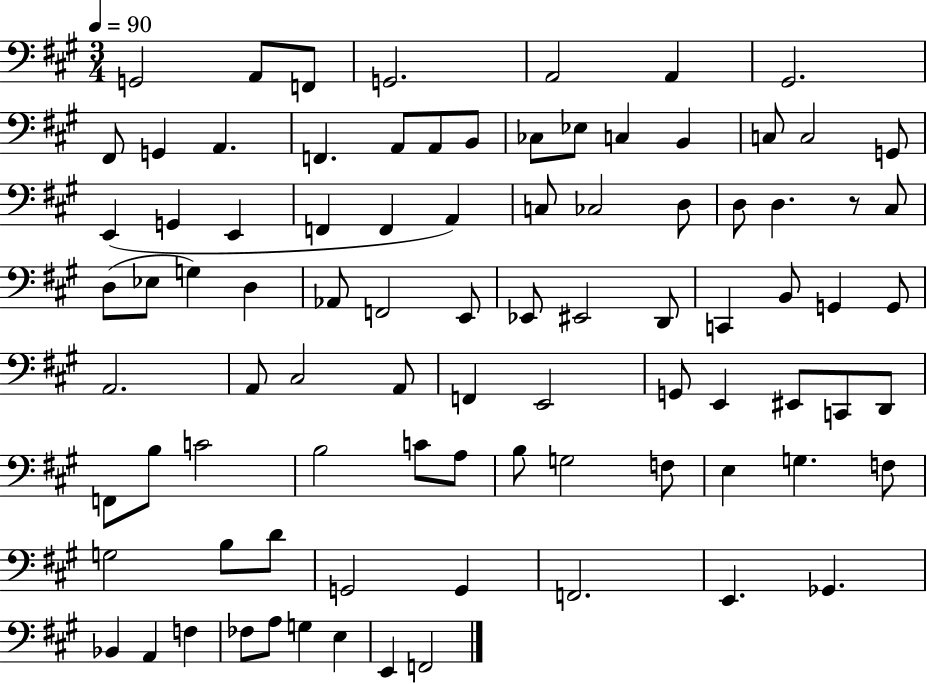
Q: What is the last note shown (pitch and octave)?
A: F2